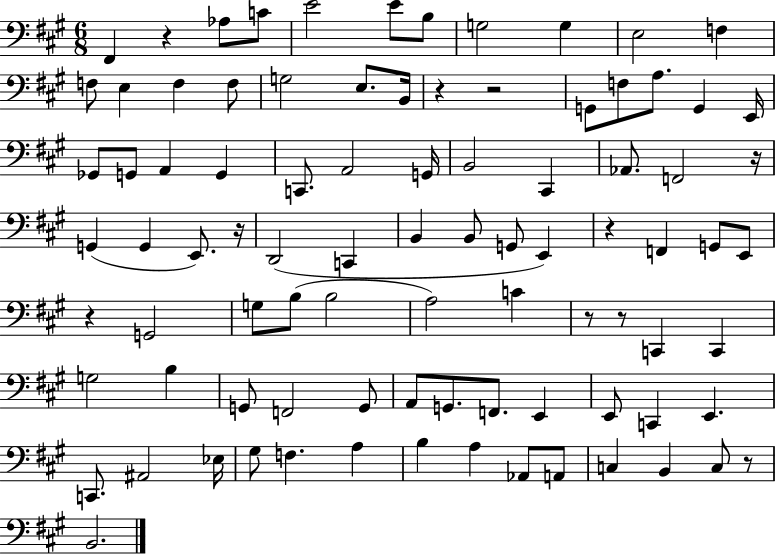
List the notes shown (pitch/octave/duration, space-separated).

F#2/q R/q Ab3/e C4/e E4/h E4/e B3/e G3/h G3/q E3/h F3/q F3/e E3/q F3/q F3/e G3/h E3/e. B2/s R/q R/h G2/e F3/e A3/e. G2/q E2/s Gb2/e G2/e A2/q G2/q C2/e. A2/h G2/s B2/h C#2/q Ab2/e. F2/h R/s G2/q G2/q E2/e. R/s D2/h C2/q B2/q B2/e G2/e E2/q R/q F2/q G2/e E2/e R/q G2/h G3/e B3/e B3/h A3/h C4/q R/e R/e C2/q C2/q G3/h B3/q G2/e F2/h G2/e A2/e G2/e. F2/e. E2/q E2/e C2/q E2/q. C2/e. A#2/h Eb3/s G#3/e F3/q. A3/q B3/q A3/q Ab2/e A2/e C3/q B2/q C3/e R/e B2/h.